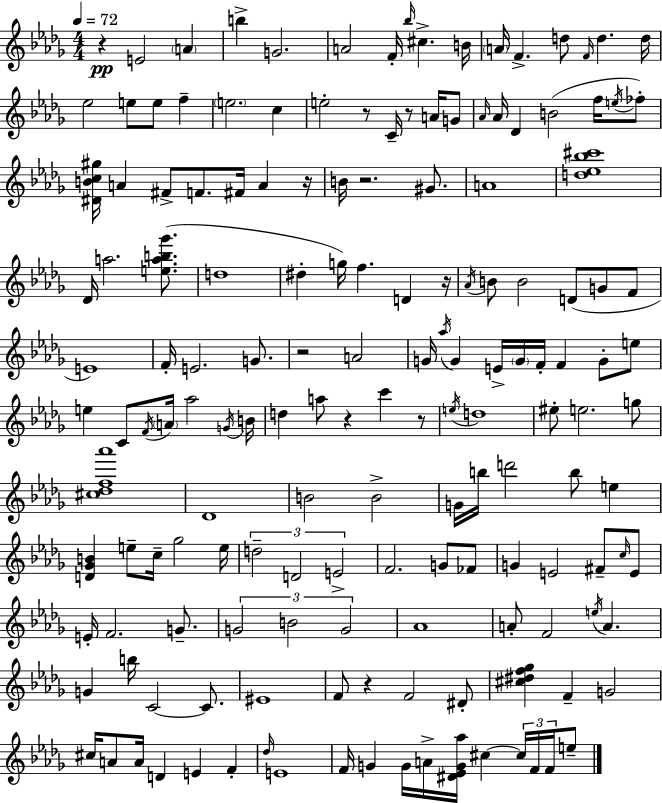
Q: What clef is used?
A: treble